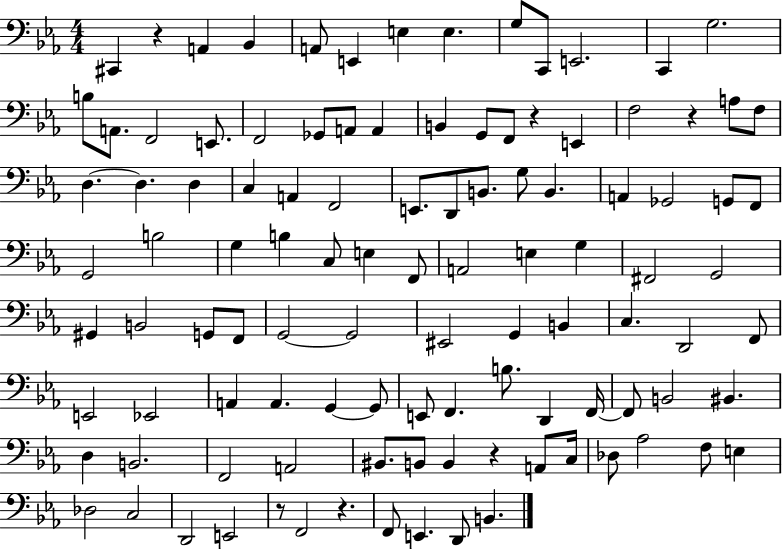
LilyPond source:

{
  \clef bass
  \numericTimeSignature
  \time 4/4
  \key ees \major
  cis,4 r4 a,4 bes,4 | a,8 e,4 e4 e4. | g8 c,8 e,2. | c,4 g2. | \break b8 a,8. f,2 e,8. | f,2 ges,8 a,8 a,4 | b,4 g,8 f,8 r4 e,4 | f2 r4 a8 f8 | \break d4.~ d4. d4 | c4 a,4 f,2 | e,8. d,8 b,8. g8 b,4. | a,4 ges,2 g,8 f,8 | \break g,2 b2 | g4 b4 c8 e4 f,8 | a,2 e4 g4 | fis,2 g,2 | \break gis,4 b,2 g,8 f,8 | g,2~ g,2 | eis,2 g,4 b,4 | c4. d,2 f,8 | \break e,2 ees,2 | a,4 a,4. g,4~ g,8 | e,8 f,4. b8. d,4 f,16~ | f,8 b,2 bis,4. | \break d4 b,2. | f,2 a,2 | bis,8. b,8 b,4 r4 a,8 c16 | des8 aes2 f8 e4 | \break des2 c2 | d,2 e,2 | r8 f,2 r4. | f,8 e,4. d,8 b,4. | \break \bar "|."
}